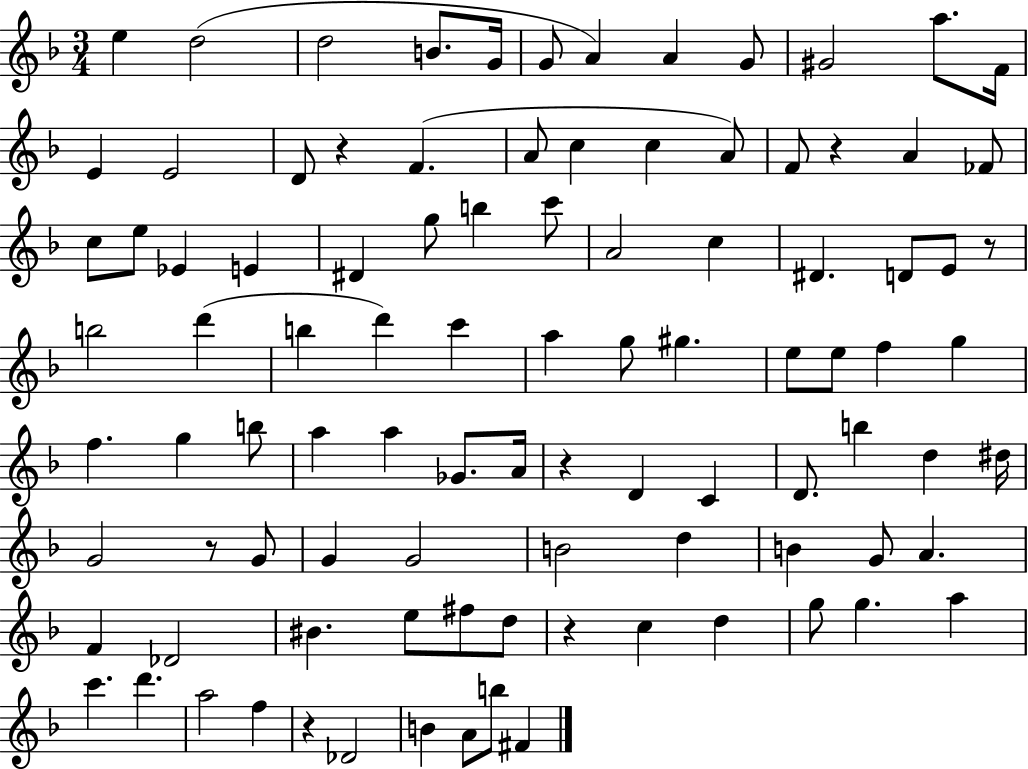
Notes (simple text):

E5/q D5/h D5/h B4/e. G4/s G4/e A4/q A4/q G4/e G#4/h A5/e. F4/s E4/q E4/h D4/e R/q F4/q. A4/e C5/q C5/q A4/e F4/e R/q A4/q Fb4/e C5/e E5/e Eb4/q E4/q D#4/q G5/e B5/q C6/e A4/h C5/q D#4/q. D4/e E4/e R/e B5/h D6/q B5/q D6/q C6/q A5/q G5/e G#5/q. E5/e E5/e F5/q G5/q F5/q. G5/q B5/e A5/q A5/q Gb4/e. A4/s R/q D4/q C4/q D4/e. B5/q D5/q D#5/s G4/h R/e G4/e G4/q G4/h B4/h D5/q B4/q G4/e A4/q. F4/q Db4/h B#4/q. E5/e F#5/e D5/e R/q C5/q D5/q G5/e G5/q. A5/q C6/q. D6/q. A5/h F5/q R/q Db4/h B4/q A4/e B5/e F#4/q